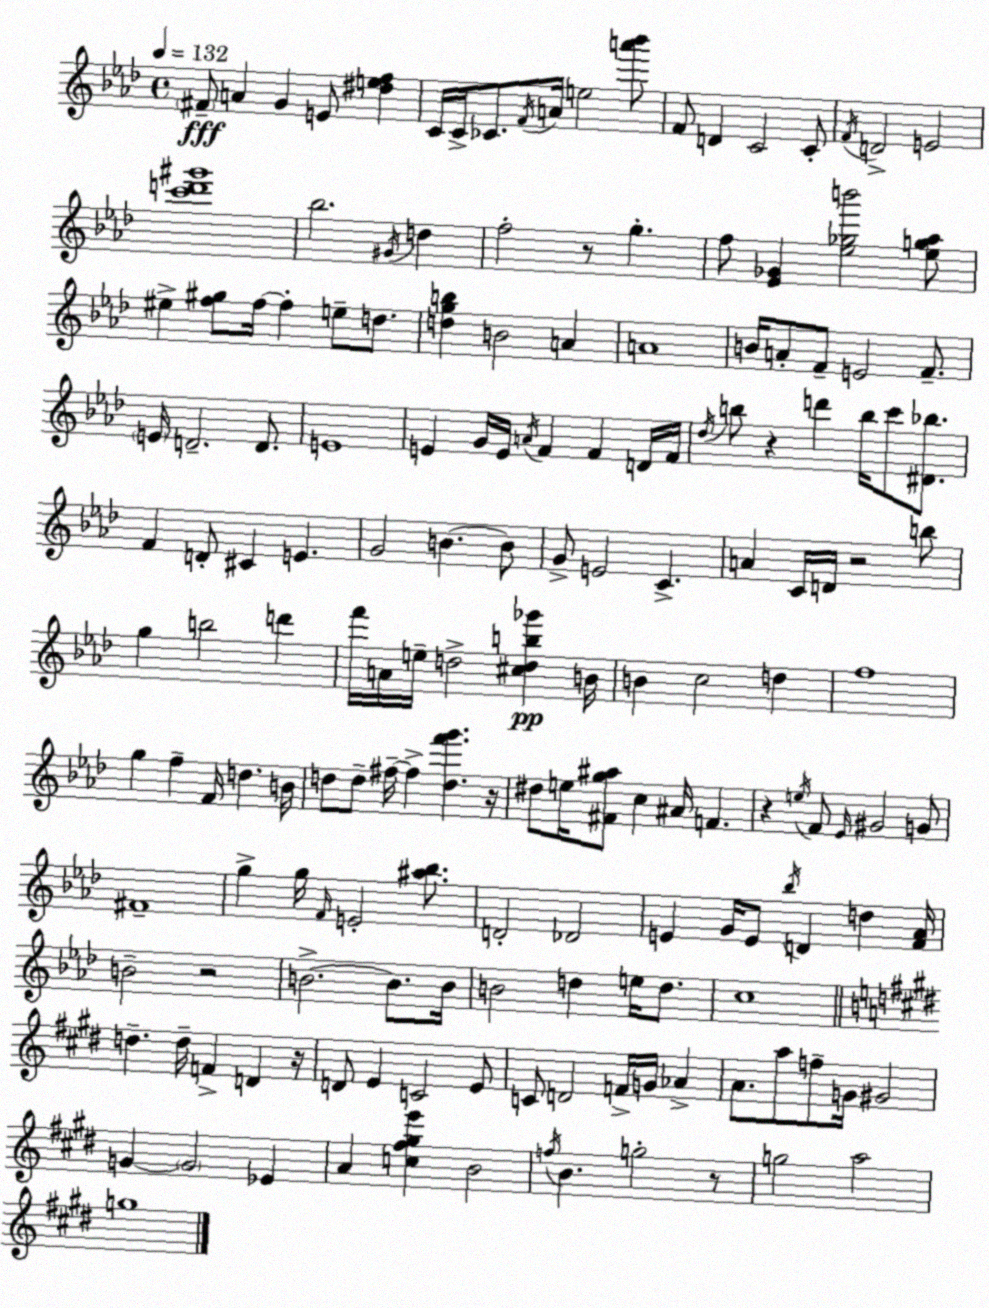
X:1
T:
M:C
L:1/8
Q:1/4=132
K:Ab
!fff!!tenuto!^F =A2 G2 =E [^d=e=f]2 | C/2 !accent!C/2 _C3/2 {/F/2} =A/2 =e4 [=a'b'] | F =D2 C4 .C | {/F/2} !accent!=D4 =E4 |
[c'=d'^g']8 | b6 {/^G/2} =d2 | .f4 z .g3 | f [E_G]2 [e_g=b']4 [e=ga] |
!accent!^e2 [f^g] f/2- .f2 !tenuto!=e =d3/2 | [=dg=b]2 =B4 =A2 | =A8 | =B/2 .=A !tenuto!F =E4 !tenuto!F3/2 |
=E/2 !tenuto!=D6 =D3/2 | =E8 | =E2 G/2 =E/2 {/=A/2} F2 F2 =D/2 F/2 | {/d/2} =b z2 =d'2 =b/2 c' [^D_b]3/2 |
F2 .=D ^C2 =E3 | G4 =B3- =B | !accent!G =E4 !accent!C3 | =A2 C/2 =D/2 z4 =b |
g2 =b4 =d'2 | f'/2 =A/2 !tenuto!=e/2 !accent!=d4 !pp![^c=d=b_g']2 =B/2 | =B2 c4 =d2 | f8 |
g2 !tenuto!f2 F/2 =d3 =B/2 | =d !tenuto!=d !tenuto!^f/2- !accent!^f2 [=d=f'g']3 z/2 | ^d =e/2 [^Fg^a] c2 ^A/2 =F3 | z2 {/=e/2} F {_E/2} ^G4 =G |
!tenuto!^F8 | !accent!g2 g/2 {F/2} .=E4 [^ab]3/2 | .=D4 _D4 | =E2 G/2 =E {/b/2} =D2 =d2 [FA]/2 |
!tenuto!=B4 z4 | !accent!=B6- =B3/2 =B/2 | =B4 =d2 =e/2 =d3/2 | c8 ||
K:E
!tenuto!=d3 !tenuto!=d/2 !accent!=F2 =D2 z/2 | =D E2 =C4 E | =C =D4 !accent!=F/2 =G/2 !accent!_A2 | A3/2 a !tenuto!=f =G/2 ^G4 |
=G2- =G4 _E2 | A2 [=cfge']2 B4 | {/=f/2} B3 .=g4 z | =g4 a4 |
=g8 |]